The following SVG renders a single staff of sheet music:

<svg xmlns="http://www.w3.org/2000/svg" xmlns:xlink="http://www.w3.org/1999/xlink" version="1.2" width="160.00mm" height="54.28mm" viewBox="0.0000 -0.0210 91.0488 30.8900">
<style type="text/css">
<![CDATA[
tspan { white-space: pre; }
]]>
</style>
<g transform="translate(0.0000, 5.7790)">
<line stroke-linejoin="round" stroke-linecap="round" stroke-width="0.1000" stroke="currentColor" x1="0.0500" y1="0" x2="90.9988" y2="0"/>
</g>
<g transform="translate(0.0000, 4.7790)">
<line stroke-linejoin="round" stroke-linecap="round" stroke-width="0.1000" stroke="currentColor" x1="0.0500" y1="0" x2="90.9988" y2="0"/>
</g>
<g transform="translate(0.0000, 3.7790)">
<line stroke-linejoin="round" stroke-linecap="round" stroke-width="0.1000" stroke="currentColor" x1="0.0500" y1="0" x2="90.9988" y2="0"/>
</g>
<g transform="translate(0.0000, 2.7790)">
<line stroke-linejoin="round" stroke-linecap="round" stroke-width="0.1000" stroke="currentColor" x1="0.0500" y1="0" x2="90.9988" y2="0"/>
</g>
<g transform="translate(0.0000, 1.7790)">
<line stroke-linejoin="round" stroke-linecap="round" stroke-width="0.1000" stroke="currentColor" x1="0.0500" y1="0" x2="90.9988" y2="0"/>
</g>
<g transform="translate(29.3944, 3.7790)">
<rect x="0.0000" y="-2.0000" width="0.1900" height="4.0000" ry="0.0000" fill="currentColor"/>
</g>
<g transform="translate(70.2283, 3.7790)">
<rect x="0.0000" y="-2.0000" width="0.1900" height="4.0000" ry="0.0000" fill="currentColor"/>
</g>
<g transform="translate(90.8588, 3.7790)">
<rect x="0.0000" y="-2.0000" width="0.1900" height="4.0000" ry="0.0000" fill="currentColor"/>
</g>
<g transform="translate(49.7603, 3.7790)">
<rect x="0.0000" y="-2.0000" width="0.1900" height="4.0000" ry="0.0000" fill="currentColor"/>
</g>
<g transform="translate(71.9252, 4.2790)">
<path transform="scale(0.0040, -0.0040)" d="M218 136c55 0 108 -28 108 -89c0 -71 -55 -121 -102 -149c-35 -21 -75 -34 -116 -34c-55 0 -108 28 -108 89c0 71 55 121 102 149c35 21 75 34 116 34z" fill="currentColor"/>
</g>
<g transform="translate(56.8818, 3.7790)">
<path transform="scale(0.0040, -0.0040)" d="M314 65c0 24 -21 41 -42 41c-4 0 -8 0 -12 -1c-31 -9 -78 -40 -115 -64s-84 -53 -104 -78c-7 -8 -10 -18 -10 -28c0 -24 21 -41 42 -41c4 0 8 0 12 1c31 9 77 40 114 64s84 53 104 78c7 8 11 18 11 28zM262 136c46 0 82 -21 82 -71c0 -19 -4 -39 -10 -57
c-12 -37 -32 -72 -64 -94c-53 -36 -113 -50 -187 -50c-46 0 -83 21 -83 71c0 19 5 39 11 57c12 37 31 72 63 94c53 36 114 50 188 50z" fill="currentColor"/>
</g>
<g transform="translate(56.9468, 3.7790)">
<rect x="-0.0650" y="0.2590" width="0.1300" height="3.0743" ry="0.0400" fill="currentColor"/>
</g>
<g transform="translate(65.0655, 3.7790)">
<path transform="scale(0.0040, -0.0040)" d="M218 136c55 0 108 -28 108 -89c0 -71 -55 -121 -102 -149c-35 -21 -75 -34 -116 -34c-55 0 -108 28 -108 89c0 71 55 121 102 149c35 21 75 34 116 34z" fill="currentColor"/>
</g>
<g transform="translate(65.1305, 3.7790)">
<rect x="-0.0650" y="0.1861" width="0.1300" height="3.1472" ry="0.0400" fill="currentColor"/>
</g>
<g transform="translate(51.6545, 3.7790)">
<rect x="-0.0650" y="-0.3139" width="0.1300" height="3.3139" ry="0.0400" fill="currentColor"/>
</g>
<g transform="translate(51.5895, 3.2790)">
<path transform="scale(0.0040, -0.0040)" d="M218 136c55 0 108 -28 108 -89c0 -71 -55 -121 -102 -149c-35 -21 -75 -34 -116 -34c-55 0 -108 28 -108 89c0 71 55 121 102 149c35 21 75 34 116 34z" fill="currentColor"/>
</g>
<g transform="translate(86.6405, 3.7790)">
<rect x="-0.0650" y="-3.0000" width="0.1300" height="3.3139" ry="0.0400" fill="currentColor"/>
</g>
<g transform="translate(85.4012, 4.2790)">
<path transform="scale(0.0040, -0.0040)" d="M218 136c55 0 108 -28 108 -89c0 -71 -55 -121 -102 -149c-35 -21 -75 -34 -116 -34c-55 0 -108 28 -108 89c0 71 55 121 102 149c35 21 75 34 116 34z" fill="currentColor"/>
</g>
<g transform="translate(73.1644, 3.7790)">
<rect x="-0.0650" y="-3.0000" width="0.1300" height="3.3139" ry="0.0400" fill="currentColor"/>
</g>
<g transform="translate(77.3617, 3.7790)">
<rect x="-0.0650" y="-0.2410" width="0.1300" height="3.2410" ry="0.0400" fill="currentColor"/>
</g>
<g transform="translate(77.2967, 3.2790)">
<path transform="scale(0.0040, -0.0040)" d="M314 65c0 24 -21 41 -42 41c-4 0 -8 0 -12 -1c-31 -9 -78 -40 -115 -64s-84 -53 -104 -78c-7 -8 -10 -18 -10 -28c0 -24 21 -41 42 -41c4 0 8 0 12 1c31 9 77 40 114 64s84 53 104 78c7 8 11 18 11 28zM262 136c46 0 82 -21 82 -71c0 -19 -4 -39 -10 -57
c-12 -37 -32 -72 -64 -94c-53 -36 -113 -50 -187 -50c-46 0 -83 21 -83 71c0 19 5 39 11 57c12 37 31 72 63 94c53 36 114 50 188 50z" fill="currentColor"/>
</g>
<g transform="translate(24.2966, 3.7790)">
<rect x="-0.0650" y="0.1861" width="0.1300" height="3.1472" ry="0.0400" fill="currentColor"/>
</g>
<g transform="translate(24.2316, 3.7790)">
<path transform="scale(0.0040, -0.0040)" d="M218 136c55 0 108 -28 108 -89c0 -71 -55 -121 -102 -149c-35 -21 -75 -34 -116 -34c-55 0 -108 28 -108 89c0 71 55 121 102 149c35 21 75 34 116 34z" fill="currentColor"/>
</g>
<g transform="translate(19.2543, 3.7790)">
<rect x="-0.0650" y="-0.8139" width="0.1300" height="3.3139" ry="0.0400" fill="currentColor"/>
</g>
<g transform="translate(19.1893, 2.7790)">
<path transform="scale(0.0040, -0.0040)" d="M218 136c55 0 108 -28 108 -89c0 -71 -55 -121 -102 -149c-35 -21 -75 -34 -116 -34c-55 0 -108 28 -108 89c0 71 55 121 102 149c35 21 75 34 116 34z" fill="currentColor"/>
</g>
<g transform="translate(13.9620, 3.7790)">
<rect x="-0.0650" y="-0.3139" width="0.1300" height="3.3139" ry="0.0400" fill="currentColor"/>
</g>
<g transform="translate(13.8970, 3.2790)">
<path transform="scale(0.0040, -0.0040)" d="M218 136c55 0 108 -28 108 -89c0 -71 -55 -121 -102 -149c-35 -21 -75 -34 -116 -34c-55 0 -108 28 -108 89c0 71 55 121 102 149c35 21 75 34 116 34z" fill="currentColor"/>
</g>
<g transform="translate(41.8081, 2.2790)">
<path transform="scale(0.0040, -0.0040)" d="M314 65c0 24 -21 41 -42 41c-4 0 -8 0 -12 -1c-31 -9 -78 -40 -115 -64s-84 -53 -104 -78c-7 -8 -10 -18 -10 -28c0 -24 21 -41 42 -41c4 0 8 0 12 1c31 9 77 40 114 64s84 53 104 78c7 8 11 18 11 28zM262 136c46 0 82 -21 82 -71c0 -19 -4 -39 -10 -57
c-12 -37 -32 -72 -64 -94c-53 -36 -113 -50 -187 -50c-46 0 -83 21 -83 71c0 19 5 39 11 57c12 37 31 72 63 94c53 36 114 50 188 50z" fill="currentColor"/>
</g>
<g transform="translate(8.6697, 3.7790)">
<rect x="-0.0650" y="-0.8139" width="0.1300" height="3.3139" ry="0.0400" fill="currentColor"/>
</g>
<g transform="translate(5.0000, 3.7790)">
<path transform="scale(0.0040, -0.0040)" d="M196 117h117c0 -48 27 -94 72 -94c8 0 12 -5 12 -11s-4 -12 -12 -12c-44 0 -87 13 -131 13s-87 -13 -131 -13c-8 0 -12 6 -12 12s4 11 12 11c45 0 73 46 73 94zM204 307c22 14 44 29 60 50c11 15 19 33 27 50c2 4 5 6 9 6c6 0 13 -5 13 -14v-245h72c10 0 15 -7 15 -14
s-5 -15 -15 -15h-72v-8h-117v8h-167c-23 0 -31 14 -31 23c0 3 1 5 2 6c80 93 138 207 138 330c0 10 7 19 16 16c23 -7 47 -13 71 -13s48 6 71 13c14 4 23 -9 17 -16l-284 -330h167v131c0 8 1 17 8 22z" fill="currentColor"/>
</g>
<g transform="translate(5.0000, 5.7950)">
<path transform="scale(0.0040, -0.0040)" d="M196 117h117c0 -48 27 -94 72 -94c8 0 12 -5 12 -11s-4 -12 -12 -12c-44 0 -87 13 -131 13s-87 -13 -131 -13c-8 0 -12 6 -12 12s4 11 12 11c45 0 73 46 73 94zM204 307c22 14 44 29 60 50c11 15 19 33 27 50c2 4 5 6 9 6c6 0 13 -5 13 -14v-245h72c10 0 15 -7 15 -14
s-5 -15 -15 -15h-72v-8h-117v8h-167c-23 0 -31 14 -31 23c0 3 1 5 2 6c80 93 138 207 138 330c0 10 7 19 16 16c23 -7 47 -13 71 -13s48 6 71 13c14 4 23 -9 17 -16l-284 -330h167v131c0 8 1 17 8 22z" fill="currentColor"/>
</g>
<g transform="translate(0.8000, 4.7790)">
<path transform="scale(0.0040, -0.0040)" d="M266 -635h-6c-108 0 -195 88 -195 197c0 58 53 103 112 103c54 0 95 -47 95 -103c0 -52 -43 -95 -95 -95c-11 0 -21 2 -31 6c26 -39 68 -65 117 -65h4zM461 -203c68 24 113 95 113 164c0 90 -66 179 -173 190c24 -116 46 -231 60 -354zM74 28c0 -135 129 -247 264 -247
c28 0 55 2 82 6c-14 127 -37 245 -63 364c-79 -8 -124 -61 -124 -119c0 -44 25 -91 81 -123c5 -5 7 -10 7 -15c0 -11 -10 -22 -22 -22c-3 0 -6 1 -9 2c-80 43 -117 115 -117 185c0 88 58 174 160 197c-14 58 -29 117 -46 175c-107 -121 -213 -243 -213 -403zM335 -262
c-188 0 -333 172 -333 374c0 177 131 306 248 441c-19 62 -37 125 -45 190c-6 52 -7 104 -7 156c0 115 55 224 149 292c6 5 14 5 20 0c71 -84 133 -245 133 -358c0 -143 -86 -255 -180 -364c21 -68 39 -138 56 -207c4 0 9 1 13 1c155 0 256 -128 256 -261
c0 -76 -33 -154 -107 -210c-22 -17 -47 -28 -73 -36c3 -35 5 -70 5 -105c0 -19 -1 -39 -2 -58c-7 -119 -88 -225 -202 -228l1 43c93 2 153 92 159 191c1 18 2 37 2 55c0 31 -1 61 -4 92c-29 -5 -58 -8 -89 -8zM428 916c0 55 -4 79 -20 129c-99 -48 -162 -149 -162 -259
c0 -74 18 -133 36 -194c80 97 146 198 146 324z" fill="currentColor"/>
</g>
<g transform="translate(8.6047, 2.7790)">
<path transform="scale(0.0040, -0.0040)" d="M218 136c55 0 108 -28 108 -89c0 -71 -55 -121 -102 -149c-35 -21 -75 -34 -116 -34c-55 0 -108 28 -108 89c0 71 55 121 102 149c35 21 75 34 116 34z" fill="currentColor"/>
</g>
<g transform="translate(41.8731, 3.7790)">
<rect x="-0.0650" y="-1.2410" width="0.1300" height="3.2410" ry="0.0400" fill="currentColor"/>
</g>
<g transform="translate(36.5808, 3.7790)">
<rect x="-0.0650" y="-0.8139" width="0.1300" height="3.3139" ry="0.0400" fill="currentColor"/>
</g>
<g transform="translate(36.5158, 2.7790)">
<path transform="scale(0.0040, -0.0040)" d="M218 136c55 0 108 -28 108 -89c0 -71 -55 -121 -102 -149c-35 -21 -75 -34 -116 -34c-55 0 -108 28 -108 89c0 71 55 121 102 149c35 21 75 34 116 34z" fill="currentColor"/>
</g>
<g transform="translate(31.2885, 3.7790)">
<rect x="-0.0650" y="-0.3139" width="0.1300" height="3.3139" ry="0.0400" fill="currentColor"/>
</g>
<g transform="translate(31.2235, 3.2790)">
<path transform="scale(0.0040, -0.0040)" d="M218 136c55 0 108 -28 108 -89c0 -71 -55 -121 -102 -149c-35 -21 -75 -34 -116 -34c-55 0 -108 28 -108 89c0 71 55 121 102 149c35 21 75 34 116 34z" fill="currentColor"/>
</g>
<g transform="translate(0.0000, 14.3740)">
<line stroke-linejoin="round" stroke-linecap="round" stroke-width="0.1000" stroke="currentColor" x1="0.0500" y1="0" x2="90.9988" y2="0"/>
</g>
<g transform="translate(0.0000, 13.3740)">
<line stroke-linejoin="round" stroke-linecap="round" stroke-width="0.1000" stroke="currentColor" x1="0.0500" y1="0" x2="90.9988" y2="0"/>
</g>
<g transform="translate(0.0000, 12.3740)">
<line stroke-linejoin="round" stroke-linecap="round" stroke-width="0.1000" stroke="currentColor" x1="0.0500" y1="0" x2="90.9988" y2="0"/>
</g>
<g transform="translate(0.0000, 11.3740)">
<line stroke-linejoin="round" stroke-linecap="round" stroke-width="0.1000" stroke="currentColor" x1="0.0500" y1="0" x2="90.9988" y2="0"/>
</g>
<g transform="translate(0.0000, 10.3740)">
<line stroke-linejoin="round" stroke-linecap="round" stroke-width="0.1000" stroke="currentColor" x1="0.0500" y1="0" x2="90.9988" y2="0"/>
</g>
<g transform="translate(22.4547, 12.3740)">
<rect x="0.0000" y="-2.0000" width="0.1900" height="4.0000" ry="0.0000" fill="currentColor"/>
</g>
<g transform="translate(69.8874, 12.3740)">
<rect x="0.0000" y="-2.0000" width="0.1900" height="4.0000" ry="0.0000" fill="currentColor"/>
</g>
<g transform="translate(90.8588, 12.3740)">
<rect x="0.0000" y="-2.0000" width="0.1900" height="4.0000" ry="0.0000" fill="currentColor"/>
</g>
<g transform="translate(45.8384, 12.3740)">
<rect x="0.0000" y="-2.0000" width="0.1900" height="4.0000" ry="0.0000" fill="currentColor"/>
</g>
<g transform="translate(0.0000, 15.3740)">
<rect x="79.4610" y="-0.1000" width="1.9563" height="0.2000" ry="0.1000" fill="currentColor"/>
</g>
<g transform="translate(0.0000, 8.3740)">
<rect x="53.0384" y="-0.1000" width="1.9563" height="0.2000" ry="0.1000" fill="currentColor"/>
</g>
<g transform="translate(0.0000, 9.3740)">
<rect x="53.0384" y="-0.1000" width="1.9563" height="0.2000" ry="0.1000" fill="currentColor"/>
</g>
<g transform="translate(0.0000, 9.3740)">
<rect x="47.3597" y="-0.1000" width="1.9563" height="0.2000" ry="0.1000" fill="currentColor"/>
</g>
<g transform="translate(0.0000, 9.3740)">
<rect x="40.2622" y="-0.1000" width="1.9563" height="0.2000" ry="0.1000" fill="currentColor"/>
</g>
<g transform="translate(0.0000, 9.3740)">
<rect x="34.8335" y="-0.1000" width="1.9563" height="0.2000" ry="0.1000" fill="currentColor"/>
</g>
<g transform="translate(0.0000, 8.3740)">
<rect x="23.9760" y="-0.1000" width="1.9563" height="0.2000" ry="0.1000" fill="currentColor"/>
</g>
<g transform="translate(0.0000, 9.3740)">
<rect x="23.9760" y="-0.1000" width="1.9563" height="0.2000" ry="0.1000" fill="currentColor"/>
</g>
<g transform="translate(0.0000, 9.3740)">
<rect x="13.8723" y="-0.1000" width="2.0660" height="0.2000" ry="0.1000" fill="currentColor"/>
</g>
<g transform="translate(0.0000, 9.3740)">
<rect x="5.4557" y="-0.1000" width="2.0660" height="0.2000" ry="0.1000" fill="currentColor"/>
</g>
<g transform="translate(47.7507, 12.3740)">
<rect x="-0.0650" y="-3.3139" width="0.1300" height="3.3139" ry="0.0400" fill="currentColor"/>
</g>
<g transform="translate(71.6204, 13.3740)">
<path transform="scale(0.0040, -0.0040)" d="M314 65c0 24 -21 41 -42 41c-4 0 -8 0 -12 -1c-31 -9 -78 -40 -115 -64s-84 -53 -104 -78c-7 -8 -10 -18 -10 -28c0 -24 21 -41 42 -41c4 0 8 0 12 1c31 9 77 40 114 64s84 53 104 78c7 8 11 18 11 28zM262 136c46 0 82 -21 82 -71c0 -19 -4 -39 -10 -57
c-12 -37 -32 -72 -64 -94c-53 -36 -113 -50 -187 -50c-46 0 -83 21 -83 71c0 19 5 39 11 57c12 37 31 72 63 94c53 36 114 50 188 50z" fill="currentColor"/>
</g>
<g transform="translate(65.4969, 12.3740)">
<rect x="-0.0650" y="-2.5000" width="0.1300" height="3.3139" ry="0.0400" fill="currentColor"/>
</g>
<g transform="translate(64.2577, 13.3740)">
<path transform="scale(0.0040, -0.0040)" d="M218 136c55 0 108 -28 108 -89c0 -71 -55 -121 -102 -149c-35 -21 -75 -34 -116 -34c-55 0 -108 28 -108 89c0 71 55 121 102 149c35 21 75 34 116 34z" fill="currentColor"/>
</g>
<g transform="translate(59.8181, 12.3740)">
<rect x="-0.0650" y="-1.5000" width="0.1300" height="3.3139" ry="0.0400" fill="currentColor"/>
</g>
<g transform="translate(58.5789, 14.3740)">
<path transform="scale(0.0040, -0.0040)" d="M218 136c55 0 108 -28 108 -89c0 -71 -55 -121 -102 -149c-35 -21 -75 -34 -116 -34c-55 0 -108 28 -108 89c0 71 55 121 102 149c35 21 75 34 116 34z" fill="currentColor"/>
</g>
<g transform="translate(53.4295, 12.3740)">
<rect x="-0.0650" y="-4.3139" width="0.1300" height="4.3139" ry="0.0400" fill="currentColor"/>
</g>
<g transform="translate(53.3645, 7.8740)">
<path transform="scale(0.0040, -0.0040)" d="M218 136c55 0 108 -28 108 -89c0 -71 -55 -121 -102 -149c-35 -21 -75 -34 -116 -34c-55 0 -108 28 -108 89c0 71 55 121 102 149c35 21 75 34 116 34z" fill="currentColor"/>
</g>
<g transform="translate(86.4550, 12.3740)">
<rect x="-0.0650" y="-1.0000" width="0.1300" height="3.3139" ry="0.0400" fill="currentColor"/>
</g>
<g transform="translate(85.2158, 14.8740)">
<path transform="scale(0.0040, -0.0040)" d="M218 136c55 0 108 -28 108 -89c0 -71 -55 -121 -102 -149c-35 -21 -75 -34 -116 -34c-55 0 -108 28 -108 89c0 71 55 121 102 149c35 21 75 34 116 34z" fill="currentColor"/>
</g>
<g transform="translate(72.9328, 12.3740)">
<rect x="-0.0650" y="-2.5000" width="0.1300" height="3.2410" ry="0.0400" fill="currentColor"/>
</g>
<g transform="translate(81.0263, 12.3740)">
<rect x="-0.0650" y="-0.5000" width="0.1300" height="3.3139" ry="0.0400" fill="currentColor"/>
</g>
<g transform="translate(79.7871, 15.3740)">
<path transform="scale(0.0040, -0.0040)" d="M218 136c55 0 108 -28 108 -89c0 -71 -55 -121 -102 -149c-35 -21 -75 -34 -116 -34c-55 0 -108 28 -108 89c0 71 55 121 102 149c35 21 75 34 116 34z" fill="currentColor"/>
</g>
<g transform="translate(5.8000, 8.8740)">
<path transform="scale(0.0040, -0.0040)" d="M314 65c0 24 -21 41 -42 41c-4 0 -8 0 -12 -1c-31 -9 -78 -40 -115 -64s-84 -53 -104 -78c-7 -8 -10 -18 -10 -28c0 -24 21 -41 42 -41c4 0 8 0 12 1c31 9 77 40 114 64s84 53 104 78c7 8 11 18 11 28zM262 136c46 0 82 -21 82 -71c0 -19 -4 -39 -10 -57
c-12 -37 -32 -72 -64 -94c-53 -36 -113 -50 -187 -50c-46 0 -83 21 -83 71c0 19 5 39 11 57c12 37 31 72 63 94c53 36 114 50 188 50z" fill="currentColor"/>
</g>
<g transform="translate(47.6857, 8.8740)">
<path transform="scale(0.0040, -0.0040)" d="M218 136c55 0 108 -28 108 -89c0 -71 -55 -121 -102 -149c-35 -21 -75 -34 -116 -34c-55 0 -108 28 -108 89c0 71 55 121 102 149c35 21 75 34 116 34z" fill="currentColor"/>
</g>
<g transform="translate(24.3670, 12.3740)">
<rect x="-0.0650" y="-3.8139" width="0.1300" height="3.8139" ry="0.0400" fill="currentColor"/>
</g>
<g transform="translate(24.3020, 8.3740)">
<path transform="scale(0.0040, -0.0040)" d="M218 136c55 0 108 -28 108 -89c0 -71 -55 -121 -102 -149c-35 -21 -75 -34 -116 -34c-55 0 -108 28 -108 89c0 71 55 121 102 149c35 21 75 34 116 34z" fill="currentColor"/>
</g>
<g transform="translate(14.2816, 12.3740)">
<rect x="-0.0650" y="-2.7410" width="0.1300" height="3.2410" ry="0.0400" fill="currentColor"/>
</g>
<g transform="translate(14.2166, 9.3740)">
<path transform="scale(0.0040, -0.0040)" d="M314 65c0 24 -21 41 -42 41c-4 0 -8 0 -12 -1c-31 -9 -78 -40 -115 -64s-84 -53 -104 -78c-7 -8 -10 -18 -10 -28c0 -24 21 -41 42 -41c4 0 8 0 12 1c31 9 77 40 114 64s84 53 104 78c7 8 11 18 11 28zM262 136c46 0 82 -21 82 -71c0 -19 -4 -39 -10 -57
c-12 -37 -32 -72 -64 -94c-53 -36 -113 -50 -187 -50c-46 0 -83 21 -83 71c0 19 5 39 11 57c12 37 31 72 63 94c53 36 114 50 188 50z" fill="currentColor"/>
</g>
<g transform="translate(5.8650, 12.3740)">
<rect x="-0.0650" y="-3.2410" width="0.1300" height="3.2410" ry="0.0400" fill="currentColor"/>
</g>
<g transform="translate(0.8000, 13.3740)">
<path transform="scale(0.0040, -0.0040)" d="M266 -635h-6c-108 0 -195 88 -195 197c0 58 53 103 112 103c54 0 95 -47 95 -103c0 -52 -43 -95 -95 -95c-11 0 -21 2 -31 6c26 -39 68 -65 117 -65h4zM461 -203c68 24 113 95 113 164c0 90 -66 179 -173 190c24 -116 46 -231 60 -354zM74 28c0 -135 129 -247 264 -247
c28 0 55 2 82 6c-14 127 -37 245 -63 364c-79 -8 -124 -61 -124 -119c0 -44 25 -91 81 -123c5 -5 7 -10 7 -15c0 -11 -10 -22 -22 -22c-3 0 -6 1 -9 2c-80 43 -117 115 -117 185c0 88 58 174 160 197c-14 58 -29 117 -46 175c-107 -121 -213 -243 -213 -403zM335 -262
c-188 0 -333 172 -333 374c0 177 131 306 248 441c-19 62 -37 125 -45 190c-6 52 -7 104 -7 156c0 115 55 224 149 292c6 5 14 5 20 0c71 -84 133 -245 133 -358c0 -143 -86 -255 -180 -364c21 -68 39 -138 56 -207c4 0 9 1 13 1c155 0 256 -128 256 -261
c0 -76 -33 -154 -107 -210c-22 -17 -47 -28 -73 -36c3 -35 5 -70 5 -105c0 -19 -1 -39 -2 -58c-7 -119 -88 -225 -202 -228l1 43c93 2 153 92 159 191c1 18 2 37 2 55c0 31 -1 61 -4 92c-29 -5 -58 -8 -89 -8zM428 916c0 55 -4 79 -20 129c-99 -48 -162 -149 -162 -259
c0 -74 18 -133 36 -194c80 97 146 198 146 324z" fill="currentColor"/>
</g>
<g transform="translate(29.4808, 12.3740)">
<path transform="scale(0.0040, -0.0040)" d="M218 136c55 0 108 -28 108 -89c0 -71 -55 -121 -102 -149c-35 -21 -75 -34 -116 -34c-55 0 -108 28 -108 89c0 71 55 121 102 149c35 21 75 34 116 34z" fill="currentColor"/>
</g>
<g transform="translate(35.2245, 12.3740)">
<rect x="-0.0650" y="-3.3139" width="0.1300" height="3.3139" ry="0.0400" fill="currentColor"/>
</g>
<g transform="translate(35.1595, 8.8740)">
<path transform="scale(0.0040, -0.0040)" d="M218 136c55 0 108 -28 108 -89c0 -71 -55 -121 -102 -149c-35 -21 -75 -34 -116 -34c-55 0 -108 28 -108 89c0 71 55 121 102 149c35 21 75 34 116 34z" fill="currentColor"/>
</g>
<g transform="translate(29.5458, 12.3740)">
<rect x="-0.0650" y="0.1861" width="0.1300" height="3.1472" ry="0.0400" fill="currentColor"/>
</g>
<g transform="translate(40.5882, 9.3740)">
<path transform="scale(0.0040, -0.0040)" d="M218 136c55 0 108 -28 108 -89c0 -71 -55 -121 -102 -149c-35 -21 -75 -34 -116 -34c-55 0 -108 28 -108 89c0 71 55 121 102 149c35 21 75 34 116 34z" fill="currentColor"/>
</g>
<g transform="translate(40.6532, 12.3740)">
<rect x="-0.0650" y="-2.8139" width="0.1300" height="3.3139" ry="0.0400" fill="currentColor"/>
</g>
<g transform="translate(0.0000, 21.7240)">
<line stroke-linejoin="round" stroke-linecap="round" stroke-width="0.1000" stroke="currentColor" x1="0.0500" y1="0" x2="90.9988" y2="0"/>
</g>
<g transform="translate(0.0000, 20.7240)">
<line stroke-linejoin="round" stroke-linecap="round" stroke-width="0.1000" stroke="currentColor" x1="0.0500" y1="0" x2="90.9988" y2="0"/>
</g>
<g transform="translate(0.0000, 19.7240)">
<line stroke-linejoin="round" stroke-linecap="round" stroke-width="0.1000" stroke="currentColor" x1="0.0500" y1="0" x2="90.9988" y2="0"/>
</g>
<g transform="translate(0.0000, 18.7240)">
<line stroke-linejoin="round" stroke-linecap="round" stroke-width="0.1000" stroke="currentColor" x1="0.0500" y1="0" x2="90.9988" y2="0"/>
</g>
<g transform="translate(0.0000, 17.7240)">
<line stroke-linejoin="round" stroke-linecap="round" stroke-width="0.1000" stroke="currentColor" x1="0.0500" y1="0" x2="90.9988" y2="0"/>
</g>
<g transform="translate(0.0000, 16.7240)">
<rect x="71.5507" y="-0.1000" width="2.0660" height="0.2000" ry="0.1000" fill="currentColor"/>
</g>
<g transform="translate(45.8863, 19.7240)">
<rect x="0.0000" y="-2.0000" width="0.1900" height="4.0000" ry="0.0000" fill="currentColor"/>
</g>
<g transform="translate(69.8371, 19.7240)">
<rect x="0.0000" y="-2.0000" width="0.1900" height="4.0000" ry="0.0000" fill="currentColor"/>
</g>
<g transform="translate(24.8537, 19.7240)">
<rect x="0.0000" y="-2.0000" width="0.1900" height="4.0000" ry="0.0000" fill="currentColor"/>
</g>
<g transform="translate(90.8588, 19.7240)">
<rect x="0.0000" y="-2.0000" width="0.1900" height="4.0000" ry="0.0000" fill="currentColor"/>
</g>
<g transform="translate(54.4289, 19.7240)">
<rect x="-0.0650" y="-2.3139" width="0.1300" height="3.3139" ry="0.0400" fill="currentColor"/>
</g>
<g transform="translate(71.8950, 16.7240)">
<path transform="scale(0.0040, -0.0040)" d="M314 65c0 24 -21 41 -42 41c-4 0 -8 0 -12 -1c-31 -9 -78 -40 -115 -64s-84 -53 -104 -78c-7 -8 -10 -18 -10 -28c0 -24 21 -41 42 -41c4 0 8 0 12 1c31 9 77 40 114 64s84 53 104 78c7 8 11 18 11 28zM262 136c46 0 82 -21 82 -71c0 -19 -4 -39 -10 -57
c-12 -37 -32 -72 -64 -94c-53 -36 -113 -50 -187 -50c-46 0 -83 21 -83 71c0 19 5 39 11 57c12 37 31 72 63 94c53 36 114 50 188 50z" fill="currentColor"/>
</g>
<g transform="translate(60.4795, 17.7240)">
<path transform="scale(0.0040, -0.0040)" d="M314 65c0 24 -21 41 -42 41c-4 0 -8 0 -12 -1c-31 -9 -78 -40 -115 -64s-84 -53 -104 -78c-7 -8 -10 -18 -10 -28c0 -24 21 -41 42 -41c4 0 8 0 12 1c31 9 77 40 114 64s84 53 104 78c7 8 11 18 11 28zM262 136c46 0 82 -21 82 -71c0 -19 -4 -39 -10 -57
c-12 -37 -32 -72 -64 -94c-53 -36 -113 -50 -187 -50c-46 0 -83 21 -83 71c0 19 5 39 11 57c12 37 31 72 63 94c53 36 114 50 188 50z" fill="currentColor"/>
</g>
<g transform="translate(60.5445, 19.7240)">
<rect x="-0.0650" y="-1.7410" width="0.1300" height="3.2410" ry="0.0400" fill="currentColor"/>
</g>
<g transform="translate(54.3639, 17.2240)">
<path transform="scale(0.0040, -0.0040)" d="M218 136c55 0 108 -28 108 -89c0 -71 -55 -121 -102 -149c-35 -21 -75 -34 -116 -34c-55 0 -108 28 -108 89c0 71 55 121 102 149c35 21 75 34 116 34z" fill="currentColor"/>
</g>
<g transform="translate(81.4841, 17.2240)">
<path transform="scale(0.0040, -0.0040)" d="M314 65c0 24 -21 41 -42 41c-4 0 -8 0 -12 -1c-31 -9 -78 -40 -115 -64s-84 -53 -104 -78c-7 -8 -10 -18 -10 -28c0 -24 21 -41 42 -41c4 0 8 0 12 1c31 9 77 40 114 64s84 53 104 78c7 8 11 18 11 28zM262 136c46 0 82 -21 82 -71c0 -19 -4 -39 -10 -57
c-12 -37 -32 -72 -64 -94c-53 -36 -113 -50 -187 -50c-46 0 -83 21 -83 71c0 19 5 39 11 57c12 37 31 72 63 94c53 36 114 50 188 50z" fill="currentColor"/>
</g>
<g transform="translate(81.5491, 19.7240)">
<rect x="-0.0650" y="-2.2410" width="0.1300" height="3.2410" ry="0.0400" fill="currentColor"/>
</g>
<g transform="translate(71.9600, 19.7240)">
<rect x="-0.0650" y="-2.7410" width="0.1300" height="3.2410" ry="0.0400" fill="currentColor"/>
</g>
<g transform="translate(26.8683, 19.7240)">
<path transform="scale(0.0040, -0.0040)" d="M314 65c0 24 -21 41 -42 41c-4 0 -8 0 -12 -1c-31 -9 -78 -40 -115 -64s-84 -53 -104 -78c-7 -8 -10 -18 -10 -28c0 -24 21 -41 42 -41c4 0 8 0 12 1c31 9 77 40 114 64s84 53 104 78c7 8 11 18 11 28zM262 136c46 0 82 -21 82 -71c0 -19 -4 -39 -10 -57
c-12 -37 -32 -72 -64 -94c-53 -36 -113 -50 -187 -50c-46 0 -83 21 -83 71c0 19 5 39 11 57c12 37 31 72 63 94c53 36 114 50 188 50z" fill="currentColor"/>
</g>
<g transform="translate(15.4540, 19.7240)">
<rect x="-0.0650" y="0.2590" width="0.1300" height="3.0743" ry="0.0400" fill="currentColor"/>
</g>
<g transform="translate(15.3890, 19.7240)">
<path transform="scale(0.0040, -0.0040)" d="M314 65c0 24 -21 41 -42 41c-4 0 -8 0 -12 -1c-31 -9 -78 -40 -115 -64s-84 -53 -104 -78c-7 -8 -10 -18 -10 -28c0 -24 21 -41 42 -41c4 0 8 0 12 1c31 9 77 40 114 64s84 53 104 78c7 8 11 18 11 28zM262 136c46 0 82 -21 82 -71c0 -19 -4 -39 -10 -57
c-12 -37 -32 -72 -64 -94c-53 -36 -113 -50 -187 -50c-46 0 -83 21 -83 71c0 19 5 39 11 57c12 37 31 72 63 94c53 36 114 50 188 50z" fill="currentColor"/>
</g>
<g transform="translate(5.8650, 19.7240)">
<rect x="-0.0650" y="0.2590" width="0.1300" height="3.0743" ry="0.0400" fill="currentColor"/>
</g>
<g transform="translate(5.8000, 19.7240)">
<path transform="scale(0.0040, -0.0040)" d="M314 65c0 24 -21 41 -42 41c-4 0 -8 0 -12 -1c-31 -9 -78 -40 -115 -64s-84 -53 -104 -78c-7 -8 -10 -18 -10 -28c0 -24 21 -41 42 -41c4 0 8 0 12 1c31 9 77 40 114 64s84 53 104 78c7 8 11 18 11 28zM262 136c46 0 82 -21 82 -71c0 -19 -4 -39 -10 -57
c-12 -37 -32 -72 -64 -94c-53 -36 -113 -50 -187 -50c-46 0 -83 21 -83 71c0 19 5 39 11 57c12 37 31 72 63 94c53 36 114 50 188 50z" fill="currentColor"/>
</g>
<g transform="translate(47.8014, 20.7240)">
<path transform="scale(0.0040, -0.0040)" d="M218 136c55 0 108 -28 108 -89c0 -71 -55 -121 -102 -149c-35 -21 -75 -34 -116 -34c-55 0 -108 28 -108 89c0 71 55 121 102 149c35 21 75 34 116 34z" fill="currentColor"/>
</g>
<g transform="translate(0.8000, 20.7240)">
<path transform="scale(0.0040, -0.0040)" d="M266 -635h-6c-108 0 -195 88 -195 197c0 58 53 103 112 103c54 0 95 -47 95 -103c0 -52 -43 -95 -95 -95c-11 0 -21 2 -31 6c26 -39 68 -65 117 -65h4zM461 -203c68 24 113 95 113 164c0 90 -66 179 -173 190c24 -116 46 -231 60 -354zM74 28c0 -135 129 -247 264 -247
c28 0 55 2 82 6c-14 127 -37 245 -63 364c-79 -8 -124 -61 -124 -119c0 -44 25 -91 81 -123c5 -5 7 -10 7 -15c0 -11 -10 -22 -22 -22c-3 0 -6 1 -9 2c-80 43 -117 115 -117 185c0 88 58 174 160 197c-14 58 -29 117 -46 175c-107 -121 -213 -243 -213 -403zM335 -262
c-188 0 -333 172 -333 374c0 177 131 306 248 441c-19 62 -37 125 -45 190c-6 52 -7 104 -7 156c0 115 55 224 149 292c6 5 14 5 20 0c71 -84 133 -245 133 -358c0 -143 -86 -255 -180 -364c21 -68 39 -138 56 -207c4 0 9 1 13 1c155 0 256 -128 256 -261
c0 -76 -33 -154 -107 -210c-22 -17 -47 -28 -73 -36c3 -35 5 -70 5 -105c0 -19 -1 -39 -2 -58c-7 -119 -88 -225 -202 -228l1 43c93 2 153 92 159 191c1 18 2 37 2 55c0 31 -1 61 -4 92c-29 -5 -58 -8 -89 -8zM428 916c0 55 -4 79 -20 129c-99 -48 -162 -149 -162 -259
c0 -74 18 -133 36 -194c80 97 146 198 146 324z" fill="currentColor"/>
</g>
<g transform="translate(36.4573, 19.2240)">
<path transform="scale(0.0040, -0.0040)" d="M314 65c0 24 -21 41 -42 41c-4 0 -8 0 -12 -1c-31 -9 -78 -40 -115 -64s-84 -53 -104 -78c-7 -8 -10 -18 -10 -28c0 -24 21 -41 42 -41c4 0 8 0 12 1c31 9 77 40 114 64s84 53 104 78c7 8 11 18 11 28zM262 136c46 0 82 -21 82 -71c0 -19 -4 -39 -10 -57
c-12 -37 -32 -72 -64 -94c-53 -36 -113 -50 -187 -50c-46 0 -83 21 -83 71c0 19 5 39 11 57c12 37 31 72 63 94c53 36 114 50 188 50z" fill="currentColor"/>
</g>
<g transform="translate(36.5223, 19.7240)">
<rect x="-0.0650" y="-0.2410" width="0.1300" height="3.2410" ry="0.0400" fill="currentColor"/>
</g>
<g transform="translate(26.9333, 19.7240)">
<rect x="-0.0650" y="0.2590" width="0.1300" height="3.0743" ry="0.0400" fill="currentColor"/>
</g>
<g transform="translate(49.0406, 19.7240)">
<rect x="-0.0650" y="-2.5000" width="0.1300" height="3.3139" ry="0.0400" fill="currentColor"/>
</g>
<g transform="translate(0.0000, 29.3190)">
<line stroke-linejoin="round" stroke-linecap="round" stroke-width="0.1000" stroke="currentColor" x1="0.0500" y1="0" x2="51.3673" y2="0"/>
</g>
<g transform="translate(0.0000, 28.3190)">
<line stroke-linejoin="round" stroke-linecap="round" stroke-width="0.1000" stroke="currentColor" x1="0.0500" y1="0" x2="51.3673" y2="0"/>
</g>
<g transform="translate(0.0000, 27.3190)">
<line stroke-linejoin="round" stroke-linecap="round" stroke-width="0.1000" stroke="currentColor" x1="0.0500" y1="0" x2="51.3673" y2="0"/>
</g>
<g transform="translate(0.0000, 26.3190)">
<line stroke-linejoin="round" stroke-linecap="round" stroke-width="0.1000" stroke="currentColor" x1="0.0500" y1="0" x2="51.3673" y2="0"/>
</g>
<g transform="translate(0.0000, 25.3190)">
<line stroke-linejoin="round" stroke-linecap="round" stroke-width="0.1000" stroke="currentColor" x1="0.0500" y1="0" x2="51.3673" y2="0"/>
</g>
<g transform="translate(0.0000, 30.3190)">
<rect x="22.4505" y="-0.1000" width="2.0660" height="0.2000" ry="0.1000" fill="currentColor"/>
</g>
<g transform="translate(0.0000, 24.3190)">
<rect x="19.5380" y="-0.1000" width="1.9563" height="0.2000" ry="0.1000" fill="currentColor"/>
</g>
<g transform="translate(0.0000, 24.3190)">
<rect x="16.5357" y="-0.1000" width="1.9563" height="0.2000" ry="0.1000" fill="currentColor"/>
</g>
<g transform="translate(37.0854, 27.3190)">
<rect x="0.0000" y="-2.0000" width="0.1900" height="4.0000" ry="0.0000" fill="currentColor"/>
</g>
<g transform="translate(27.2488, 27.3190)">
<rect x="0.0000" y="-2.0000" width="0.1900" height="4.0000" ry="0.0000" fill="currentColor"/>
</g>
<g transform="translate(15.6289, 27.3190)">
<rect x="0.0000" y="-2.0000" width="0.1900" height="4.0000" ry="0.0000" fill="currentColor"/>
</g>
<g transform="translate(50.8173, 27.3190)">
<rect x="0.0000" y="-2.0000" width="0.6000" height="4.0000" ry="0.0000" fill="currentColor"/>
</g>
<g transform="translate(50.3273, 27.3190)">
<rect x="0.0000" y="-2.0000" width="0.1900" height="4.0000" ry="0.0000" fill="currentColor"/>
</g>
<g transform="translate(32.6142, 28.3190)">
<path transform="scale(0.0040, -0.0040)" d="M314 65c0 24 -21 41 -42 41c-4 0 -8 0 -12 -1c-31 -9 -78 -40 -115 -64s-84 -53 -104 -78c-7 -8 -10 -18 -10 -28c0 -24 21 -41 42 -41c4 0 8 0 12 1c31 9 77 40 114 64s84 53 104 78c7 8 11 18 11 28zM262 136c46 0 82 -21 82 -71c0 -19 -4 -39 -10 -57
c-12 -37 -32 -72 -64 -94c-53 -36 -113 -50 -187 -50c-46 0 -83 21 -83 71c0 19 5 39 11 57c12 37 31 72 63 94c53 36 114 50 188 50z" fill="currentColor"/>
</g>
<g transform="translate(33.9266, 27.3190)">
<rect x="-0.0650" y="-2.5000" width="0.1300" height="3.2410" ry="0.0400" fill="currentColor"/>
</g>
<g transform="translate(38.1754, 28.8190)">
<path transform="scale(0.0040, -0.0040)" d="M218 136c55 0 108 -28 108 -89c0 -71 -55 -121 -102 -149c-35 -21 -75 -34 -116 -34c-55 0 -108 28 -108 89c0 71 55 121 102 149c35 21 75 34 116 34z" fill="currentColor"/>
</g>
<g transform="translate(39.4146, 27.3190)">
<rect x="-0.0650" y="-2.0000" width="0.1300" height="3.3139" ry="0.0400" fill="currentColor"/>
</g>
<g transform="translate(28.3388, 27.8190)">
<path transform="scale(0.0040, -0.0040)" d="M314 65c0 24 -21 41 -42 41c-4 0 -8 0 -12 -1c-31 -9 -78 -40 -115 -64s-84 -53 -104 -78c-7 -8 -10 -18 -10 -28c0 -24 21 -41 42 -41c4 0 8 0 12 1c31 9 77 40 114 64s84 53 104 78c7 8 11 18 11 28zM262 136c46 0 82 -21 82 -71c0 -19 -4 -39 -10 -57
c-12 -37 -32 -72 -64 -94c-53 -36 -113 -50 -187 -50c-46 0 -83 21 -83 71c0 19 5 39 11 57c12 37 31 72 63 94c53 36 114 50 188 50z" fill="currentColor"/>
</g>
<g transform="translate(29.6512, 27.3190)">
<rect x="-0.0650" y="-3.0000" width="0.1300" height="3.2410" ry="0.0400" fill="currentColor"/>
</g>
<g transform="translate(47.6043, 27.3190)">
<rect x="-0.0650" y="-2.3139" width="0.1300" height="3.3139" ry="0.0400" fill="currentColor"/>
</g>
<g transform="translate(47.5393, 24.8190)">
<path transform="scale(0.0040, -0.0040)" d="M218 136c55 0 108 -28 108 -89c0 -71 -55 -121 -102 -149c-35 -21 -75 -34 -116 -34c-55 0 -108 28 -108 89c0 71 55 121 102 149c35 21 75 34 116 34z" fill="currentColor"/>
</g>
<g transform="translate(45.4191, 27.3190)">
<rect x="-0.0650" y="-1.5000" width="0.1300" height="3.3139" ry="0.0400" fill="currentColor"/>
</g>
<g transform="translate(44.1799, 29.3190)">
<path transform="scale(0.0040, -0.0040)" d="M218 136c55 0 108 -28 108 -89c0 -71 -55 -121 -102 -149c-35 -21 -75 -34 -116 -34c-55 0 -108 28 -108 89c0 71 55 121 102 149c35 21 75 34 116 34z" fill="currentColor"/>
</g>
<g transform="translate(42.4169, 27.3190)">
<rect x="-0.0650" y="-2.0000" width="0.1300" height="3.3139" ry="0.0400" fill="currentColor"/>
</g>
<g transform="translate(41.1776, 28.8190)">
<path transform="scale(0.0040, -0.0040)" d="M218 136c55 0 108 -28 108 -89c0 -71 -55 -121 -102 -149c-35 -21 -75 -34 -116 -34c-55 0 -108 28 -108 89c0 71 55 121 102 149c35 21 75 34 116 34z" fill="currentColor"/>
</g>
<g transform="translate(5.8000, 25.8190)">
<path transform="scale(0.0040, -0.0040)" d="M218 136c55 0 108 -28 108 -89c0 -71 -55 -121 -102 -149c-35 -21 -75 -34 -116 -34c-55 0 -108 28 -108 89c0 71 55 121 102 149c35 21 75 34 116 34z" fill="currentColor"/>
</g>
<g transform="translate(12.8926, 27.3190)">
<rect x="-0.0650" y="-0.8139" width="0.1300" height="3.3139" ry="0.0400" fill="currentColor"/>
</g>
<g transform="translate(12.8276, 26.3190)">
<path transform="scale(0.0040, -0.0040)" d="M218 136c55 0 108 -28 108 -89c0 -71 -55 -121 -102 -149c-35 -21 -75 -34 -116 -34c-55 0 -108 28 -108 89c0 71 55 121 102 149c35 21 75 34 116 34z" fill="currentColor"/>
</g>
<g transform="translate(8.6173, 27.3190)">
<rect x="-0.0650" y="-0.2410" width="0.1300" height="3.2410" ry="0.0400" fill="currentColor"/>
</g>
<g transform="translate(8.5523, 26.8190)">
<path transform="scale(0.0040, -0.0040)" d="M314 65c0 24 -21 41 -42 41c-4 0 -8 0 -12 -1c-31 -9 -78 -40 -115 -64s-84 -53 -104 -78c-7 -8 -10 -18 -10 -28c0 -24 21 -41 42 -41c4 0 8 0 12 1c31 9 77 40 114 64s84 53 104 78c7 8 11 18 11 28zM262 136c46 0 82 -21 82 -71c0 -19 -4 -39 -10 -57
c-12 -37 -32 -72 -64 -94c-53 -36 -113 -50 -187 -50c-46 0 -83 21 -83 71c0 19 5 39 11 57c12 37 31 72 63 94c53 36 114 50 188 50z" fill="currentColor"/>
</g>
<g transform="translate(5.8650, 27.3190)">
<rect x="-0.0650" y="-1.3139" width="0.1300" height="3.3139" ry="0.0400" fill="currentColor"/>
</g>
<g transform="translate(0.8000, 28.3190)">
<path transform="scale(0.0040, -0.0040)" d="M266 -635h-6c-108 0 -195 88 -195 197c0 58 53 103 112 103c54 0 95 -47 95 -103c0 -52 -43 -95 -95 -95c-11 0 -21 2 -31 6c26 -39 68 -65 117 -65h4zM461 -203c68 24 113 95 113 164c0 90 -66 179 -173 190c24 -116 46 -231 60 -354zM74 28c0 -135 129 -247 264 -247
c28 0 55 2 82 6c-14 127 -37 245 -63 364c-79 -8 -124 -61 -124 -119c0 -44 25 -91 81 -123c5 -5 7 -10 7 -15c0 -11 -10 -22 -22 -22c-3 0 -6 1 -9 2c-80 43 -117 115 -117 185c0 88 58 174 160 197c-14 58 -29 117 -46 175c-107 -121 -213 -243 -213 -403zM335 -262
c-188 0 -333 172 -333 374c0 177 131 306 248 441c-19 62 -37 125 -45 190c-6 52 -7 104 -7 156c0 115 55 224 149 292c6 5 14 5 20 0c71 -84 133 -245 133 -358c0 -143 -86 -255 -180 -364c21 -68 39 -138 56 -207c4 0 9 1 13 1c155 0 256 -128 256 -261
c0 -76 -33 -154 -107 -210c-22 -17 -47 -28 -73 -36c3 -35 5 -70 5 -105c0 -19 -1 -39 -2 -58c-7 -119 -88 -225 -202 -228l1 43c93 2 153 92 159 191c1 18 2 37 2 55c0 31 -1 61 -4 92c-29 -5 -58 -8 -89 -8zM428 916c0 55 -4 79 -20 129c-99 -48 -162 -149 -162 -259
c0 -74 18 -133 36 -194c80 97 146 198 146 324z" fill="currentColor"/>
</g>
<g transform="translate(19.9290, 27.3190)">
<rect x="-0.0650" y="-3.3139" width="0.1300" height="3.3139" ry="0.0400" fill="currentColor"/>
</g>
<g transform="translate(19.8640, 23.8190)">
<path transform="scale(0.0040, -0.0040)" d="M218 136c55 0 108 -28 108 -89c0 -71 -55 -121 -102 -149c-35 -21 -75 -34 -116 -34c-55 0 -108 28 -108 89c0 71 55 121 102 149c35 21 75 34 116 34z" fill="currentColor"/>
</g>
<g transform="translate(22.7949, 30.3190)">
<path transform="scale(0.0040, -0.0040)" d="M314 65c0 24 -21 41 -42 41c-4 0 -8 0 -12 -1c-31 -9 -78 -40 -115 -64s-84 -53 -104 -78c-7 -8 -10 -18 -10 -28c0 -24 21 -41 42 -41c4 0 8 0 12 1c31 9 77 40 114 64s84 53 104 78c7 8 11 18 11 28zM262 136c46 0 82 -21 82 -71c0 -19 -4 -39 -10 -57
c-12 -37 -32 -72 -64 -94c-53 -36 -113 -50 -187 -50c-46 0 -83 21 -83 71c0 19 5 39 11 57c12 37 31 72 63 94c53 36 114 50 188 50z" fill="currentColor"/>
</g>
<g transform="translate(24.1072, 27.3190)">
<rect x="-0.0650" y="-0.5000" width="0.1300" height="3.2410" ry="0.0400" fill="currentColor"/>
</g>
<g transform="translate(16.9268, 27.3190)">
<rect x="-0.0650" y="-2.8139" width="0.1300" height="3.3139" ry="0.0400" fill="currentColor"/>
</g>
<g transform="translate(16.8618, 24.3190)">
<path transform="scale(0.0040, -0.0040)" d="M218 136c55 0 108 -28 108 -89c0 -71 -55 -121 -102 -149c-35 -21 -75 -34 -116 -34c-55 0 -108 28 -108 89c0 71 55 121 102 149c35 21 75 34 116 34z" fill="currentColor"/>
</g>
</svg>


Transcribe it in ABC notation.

X:1
T:
M:4/4
L:1/8
K:C
d2 c2 d2 B2 | c2 d2 e4 | c2 B4 B2 | A2 c4 A2 |
b4 a4 | c'2 B2 b2 a2 | b2 d'2 E2 G2 | G4 C2 D2 |
B4 B4 | B4 c4 | G2 g2 f4 | a4 g4 |
e2 c4 d2 | a2 b2 C4 | A4 G4 | F2 F2 E2 g2 |]